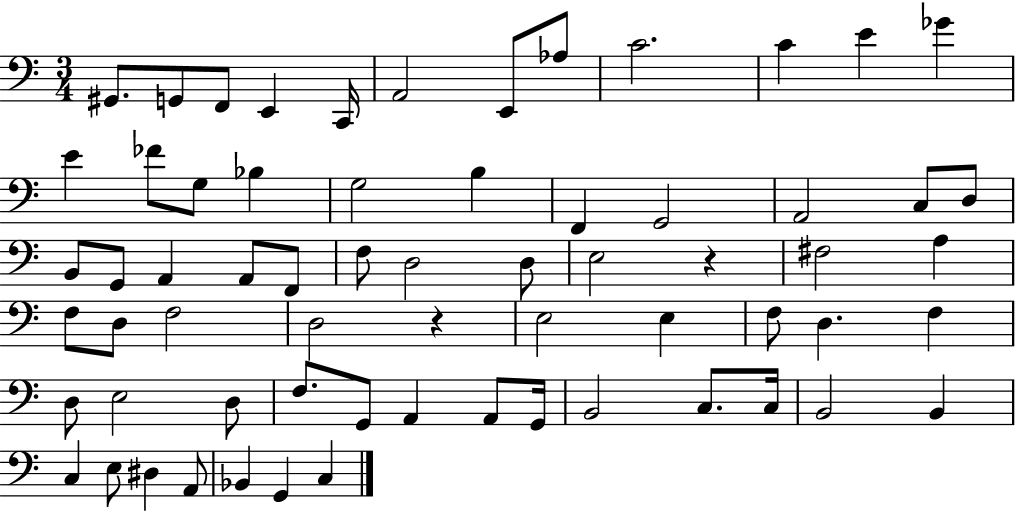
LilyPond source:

{
  \clef bass
  \numericTimeSignature
  \time 3/4
  \key c \major
  gis,8. g,8 f,8 e,4 c,16 | a,2 e,8 aes8 | c'2. | c'4 e'4 ges'4 | \break e'4 fes'8 g8 bes4 | g2 b4 | f,4 g,2 | a,2 c8 d8 | \break b,8 g,8 a,4 a,8 f,8 | f8 d2 d8 | e2 r4 | fis2 a4 | \break f8 d8 f2 | d2 r4 | e2 e4 | f8 d4. f4 | \break d8 e2 d8 | f8. g,8 a,4 a,8 g,16 | b,2 c8. c16 | b,2 b,4 | \break c4 e8 dis4 a,8 | bes,4 g,4 c4 | \bar "|."
}